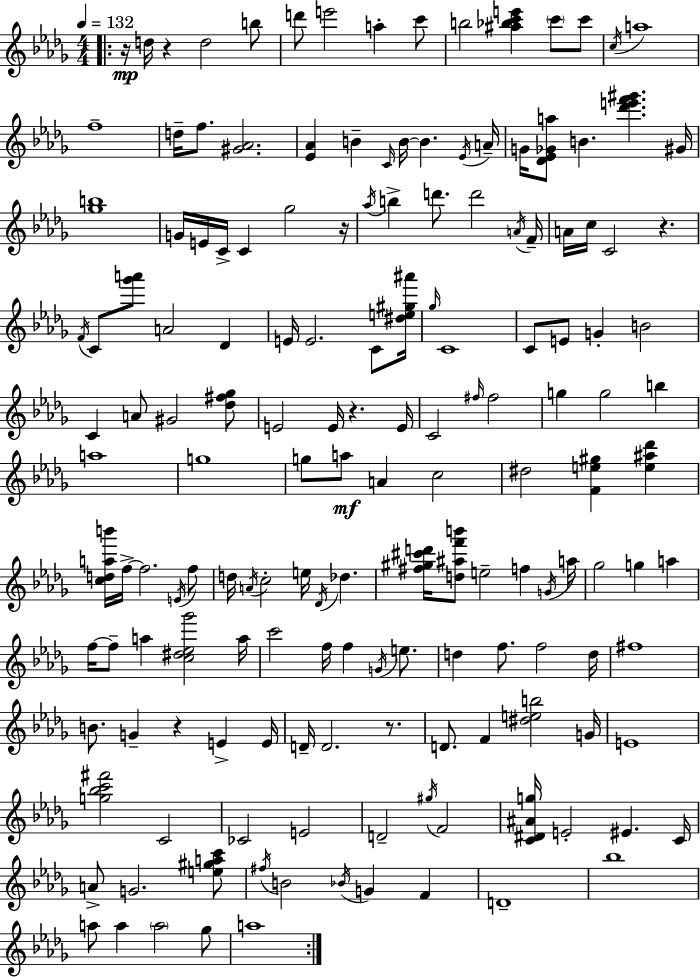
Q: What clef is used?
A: treble